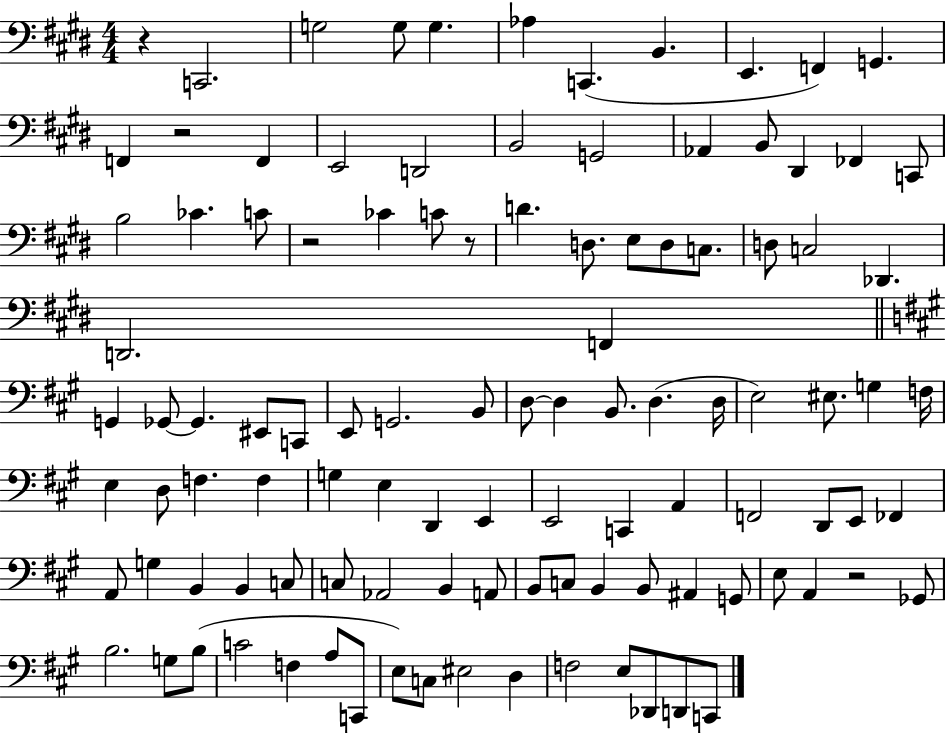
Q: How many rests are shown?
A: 5